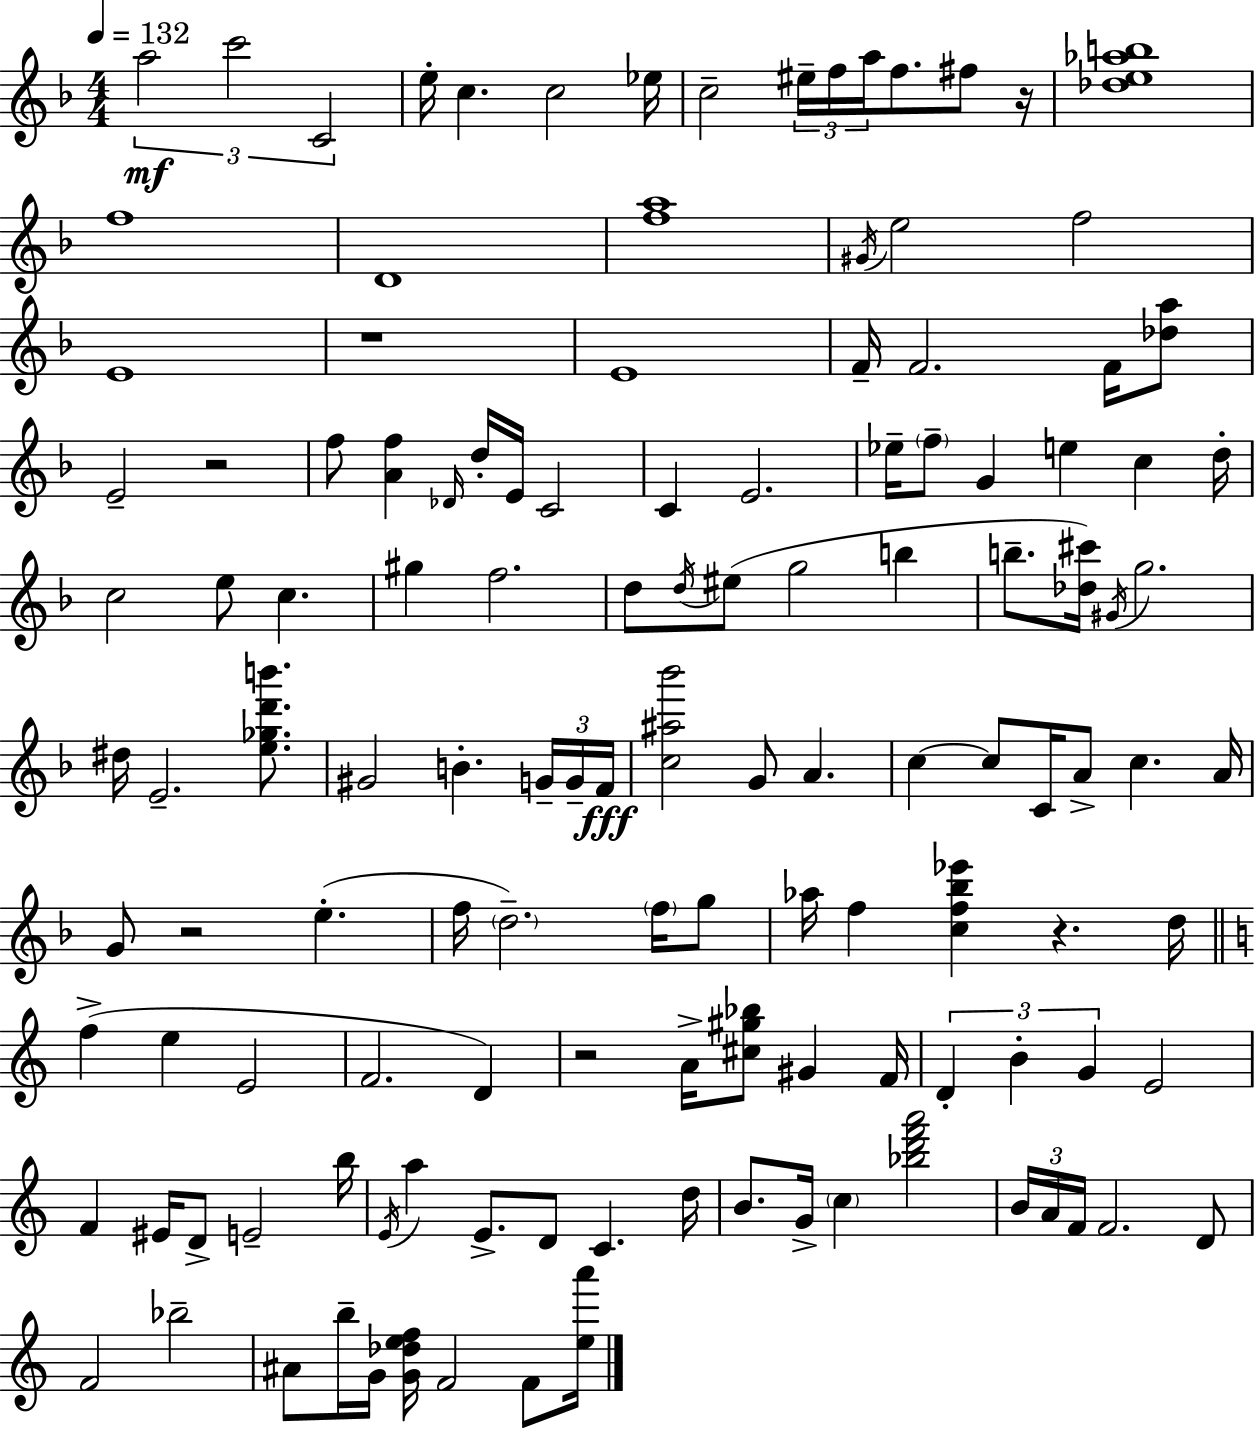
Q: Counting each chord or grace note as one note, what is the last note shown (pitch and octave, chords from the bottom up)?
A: [E5,A6]